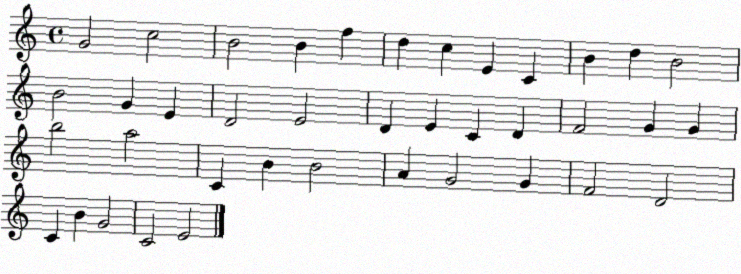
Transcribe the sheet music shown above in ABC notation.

X:1
T:
M:C
L:1/8
K:C
G4 c4 | B4 B2 f2 | d2 c2 E2 C2 | B2 d2 B4 |
B4 G2 E2 | D4 E4 | D2 E2 C2 D2 | F4 G2 G2 |
b4 a4 | C2 B2 B4 | A2 G4 G2 | F4 D4 |
C2 B2 G4 | C4 E4 |]